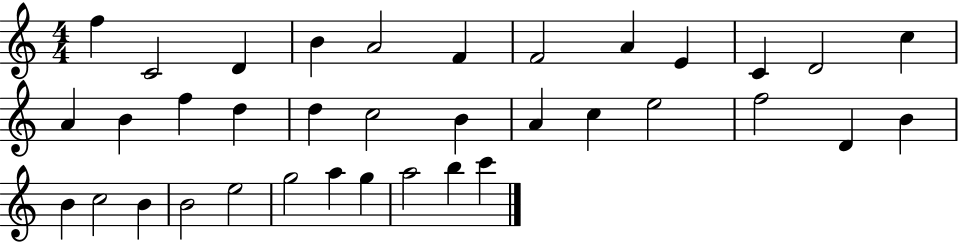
{
  \clef treble
  \numericTimeSignature
  \time 4/4
  \key c \major
  f''4 c'2 d'4 | b'4 a'2 f'4 | f'2 a'4 e'4 | c'4 d'2 c''4 | \break a'4 b'4 f''4 d''4 | d''4 c''2 b'4 | a'4 c''4 e''2 | f''2 d'4 b'4 | \break b'4 c''2 b'4 | b'2 e''2 | g''2 a''4 g''4 | a''2 b''4 c'''4 | \break \bar "|."
}